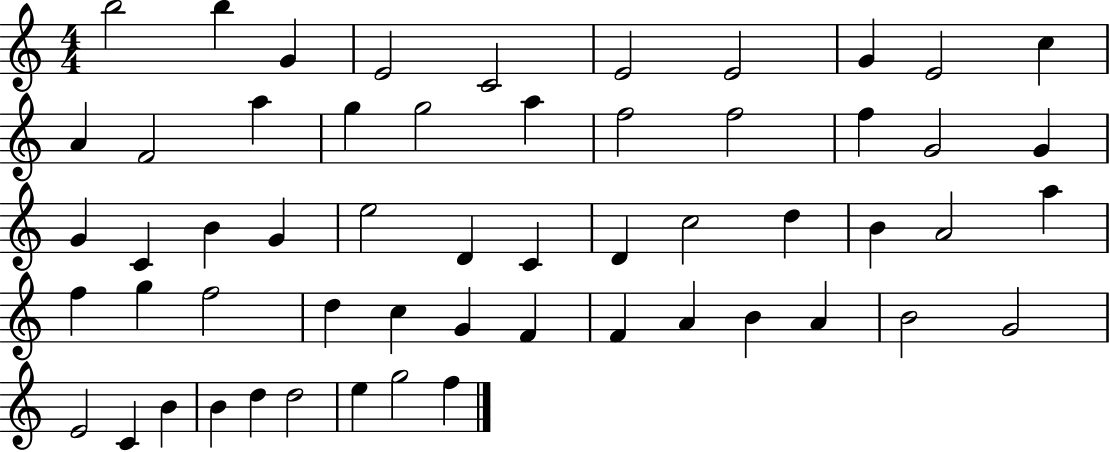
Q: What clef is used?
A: treble